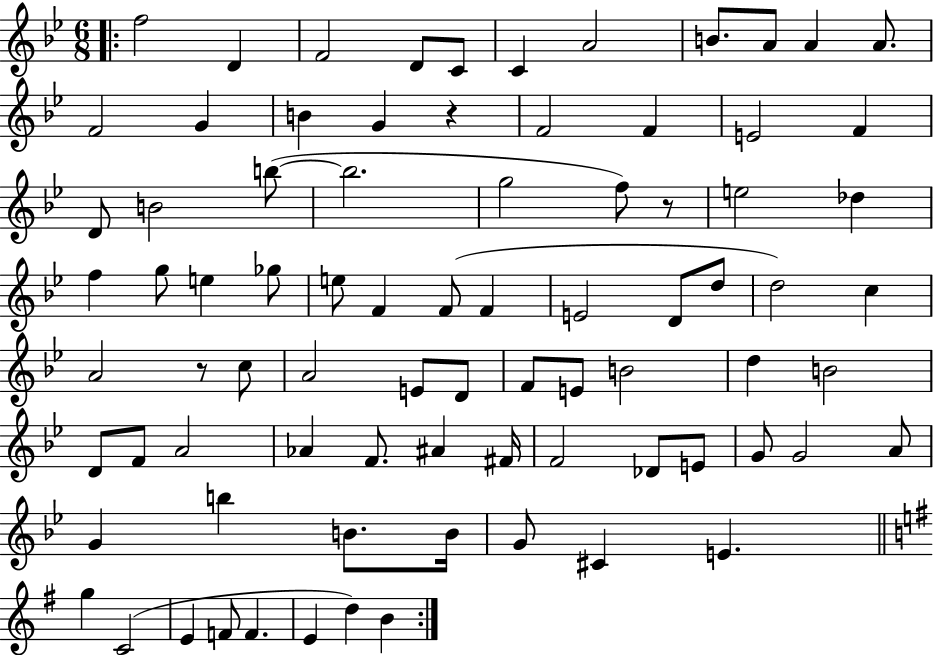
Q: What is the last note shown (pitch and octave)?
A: B4